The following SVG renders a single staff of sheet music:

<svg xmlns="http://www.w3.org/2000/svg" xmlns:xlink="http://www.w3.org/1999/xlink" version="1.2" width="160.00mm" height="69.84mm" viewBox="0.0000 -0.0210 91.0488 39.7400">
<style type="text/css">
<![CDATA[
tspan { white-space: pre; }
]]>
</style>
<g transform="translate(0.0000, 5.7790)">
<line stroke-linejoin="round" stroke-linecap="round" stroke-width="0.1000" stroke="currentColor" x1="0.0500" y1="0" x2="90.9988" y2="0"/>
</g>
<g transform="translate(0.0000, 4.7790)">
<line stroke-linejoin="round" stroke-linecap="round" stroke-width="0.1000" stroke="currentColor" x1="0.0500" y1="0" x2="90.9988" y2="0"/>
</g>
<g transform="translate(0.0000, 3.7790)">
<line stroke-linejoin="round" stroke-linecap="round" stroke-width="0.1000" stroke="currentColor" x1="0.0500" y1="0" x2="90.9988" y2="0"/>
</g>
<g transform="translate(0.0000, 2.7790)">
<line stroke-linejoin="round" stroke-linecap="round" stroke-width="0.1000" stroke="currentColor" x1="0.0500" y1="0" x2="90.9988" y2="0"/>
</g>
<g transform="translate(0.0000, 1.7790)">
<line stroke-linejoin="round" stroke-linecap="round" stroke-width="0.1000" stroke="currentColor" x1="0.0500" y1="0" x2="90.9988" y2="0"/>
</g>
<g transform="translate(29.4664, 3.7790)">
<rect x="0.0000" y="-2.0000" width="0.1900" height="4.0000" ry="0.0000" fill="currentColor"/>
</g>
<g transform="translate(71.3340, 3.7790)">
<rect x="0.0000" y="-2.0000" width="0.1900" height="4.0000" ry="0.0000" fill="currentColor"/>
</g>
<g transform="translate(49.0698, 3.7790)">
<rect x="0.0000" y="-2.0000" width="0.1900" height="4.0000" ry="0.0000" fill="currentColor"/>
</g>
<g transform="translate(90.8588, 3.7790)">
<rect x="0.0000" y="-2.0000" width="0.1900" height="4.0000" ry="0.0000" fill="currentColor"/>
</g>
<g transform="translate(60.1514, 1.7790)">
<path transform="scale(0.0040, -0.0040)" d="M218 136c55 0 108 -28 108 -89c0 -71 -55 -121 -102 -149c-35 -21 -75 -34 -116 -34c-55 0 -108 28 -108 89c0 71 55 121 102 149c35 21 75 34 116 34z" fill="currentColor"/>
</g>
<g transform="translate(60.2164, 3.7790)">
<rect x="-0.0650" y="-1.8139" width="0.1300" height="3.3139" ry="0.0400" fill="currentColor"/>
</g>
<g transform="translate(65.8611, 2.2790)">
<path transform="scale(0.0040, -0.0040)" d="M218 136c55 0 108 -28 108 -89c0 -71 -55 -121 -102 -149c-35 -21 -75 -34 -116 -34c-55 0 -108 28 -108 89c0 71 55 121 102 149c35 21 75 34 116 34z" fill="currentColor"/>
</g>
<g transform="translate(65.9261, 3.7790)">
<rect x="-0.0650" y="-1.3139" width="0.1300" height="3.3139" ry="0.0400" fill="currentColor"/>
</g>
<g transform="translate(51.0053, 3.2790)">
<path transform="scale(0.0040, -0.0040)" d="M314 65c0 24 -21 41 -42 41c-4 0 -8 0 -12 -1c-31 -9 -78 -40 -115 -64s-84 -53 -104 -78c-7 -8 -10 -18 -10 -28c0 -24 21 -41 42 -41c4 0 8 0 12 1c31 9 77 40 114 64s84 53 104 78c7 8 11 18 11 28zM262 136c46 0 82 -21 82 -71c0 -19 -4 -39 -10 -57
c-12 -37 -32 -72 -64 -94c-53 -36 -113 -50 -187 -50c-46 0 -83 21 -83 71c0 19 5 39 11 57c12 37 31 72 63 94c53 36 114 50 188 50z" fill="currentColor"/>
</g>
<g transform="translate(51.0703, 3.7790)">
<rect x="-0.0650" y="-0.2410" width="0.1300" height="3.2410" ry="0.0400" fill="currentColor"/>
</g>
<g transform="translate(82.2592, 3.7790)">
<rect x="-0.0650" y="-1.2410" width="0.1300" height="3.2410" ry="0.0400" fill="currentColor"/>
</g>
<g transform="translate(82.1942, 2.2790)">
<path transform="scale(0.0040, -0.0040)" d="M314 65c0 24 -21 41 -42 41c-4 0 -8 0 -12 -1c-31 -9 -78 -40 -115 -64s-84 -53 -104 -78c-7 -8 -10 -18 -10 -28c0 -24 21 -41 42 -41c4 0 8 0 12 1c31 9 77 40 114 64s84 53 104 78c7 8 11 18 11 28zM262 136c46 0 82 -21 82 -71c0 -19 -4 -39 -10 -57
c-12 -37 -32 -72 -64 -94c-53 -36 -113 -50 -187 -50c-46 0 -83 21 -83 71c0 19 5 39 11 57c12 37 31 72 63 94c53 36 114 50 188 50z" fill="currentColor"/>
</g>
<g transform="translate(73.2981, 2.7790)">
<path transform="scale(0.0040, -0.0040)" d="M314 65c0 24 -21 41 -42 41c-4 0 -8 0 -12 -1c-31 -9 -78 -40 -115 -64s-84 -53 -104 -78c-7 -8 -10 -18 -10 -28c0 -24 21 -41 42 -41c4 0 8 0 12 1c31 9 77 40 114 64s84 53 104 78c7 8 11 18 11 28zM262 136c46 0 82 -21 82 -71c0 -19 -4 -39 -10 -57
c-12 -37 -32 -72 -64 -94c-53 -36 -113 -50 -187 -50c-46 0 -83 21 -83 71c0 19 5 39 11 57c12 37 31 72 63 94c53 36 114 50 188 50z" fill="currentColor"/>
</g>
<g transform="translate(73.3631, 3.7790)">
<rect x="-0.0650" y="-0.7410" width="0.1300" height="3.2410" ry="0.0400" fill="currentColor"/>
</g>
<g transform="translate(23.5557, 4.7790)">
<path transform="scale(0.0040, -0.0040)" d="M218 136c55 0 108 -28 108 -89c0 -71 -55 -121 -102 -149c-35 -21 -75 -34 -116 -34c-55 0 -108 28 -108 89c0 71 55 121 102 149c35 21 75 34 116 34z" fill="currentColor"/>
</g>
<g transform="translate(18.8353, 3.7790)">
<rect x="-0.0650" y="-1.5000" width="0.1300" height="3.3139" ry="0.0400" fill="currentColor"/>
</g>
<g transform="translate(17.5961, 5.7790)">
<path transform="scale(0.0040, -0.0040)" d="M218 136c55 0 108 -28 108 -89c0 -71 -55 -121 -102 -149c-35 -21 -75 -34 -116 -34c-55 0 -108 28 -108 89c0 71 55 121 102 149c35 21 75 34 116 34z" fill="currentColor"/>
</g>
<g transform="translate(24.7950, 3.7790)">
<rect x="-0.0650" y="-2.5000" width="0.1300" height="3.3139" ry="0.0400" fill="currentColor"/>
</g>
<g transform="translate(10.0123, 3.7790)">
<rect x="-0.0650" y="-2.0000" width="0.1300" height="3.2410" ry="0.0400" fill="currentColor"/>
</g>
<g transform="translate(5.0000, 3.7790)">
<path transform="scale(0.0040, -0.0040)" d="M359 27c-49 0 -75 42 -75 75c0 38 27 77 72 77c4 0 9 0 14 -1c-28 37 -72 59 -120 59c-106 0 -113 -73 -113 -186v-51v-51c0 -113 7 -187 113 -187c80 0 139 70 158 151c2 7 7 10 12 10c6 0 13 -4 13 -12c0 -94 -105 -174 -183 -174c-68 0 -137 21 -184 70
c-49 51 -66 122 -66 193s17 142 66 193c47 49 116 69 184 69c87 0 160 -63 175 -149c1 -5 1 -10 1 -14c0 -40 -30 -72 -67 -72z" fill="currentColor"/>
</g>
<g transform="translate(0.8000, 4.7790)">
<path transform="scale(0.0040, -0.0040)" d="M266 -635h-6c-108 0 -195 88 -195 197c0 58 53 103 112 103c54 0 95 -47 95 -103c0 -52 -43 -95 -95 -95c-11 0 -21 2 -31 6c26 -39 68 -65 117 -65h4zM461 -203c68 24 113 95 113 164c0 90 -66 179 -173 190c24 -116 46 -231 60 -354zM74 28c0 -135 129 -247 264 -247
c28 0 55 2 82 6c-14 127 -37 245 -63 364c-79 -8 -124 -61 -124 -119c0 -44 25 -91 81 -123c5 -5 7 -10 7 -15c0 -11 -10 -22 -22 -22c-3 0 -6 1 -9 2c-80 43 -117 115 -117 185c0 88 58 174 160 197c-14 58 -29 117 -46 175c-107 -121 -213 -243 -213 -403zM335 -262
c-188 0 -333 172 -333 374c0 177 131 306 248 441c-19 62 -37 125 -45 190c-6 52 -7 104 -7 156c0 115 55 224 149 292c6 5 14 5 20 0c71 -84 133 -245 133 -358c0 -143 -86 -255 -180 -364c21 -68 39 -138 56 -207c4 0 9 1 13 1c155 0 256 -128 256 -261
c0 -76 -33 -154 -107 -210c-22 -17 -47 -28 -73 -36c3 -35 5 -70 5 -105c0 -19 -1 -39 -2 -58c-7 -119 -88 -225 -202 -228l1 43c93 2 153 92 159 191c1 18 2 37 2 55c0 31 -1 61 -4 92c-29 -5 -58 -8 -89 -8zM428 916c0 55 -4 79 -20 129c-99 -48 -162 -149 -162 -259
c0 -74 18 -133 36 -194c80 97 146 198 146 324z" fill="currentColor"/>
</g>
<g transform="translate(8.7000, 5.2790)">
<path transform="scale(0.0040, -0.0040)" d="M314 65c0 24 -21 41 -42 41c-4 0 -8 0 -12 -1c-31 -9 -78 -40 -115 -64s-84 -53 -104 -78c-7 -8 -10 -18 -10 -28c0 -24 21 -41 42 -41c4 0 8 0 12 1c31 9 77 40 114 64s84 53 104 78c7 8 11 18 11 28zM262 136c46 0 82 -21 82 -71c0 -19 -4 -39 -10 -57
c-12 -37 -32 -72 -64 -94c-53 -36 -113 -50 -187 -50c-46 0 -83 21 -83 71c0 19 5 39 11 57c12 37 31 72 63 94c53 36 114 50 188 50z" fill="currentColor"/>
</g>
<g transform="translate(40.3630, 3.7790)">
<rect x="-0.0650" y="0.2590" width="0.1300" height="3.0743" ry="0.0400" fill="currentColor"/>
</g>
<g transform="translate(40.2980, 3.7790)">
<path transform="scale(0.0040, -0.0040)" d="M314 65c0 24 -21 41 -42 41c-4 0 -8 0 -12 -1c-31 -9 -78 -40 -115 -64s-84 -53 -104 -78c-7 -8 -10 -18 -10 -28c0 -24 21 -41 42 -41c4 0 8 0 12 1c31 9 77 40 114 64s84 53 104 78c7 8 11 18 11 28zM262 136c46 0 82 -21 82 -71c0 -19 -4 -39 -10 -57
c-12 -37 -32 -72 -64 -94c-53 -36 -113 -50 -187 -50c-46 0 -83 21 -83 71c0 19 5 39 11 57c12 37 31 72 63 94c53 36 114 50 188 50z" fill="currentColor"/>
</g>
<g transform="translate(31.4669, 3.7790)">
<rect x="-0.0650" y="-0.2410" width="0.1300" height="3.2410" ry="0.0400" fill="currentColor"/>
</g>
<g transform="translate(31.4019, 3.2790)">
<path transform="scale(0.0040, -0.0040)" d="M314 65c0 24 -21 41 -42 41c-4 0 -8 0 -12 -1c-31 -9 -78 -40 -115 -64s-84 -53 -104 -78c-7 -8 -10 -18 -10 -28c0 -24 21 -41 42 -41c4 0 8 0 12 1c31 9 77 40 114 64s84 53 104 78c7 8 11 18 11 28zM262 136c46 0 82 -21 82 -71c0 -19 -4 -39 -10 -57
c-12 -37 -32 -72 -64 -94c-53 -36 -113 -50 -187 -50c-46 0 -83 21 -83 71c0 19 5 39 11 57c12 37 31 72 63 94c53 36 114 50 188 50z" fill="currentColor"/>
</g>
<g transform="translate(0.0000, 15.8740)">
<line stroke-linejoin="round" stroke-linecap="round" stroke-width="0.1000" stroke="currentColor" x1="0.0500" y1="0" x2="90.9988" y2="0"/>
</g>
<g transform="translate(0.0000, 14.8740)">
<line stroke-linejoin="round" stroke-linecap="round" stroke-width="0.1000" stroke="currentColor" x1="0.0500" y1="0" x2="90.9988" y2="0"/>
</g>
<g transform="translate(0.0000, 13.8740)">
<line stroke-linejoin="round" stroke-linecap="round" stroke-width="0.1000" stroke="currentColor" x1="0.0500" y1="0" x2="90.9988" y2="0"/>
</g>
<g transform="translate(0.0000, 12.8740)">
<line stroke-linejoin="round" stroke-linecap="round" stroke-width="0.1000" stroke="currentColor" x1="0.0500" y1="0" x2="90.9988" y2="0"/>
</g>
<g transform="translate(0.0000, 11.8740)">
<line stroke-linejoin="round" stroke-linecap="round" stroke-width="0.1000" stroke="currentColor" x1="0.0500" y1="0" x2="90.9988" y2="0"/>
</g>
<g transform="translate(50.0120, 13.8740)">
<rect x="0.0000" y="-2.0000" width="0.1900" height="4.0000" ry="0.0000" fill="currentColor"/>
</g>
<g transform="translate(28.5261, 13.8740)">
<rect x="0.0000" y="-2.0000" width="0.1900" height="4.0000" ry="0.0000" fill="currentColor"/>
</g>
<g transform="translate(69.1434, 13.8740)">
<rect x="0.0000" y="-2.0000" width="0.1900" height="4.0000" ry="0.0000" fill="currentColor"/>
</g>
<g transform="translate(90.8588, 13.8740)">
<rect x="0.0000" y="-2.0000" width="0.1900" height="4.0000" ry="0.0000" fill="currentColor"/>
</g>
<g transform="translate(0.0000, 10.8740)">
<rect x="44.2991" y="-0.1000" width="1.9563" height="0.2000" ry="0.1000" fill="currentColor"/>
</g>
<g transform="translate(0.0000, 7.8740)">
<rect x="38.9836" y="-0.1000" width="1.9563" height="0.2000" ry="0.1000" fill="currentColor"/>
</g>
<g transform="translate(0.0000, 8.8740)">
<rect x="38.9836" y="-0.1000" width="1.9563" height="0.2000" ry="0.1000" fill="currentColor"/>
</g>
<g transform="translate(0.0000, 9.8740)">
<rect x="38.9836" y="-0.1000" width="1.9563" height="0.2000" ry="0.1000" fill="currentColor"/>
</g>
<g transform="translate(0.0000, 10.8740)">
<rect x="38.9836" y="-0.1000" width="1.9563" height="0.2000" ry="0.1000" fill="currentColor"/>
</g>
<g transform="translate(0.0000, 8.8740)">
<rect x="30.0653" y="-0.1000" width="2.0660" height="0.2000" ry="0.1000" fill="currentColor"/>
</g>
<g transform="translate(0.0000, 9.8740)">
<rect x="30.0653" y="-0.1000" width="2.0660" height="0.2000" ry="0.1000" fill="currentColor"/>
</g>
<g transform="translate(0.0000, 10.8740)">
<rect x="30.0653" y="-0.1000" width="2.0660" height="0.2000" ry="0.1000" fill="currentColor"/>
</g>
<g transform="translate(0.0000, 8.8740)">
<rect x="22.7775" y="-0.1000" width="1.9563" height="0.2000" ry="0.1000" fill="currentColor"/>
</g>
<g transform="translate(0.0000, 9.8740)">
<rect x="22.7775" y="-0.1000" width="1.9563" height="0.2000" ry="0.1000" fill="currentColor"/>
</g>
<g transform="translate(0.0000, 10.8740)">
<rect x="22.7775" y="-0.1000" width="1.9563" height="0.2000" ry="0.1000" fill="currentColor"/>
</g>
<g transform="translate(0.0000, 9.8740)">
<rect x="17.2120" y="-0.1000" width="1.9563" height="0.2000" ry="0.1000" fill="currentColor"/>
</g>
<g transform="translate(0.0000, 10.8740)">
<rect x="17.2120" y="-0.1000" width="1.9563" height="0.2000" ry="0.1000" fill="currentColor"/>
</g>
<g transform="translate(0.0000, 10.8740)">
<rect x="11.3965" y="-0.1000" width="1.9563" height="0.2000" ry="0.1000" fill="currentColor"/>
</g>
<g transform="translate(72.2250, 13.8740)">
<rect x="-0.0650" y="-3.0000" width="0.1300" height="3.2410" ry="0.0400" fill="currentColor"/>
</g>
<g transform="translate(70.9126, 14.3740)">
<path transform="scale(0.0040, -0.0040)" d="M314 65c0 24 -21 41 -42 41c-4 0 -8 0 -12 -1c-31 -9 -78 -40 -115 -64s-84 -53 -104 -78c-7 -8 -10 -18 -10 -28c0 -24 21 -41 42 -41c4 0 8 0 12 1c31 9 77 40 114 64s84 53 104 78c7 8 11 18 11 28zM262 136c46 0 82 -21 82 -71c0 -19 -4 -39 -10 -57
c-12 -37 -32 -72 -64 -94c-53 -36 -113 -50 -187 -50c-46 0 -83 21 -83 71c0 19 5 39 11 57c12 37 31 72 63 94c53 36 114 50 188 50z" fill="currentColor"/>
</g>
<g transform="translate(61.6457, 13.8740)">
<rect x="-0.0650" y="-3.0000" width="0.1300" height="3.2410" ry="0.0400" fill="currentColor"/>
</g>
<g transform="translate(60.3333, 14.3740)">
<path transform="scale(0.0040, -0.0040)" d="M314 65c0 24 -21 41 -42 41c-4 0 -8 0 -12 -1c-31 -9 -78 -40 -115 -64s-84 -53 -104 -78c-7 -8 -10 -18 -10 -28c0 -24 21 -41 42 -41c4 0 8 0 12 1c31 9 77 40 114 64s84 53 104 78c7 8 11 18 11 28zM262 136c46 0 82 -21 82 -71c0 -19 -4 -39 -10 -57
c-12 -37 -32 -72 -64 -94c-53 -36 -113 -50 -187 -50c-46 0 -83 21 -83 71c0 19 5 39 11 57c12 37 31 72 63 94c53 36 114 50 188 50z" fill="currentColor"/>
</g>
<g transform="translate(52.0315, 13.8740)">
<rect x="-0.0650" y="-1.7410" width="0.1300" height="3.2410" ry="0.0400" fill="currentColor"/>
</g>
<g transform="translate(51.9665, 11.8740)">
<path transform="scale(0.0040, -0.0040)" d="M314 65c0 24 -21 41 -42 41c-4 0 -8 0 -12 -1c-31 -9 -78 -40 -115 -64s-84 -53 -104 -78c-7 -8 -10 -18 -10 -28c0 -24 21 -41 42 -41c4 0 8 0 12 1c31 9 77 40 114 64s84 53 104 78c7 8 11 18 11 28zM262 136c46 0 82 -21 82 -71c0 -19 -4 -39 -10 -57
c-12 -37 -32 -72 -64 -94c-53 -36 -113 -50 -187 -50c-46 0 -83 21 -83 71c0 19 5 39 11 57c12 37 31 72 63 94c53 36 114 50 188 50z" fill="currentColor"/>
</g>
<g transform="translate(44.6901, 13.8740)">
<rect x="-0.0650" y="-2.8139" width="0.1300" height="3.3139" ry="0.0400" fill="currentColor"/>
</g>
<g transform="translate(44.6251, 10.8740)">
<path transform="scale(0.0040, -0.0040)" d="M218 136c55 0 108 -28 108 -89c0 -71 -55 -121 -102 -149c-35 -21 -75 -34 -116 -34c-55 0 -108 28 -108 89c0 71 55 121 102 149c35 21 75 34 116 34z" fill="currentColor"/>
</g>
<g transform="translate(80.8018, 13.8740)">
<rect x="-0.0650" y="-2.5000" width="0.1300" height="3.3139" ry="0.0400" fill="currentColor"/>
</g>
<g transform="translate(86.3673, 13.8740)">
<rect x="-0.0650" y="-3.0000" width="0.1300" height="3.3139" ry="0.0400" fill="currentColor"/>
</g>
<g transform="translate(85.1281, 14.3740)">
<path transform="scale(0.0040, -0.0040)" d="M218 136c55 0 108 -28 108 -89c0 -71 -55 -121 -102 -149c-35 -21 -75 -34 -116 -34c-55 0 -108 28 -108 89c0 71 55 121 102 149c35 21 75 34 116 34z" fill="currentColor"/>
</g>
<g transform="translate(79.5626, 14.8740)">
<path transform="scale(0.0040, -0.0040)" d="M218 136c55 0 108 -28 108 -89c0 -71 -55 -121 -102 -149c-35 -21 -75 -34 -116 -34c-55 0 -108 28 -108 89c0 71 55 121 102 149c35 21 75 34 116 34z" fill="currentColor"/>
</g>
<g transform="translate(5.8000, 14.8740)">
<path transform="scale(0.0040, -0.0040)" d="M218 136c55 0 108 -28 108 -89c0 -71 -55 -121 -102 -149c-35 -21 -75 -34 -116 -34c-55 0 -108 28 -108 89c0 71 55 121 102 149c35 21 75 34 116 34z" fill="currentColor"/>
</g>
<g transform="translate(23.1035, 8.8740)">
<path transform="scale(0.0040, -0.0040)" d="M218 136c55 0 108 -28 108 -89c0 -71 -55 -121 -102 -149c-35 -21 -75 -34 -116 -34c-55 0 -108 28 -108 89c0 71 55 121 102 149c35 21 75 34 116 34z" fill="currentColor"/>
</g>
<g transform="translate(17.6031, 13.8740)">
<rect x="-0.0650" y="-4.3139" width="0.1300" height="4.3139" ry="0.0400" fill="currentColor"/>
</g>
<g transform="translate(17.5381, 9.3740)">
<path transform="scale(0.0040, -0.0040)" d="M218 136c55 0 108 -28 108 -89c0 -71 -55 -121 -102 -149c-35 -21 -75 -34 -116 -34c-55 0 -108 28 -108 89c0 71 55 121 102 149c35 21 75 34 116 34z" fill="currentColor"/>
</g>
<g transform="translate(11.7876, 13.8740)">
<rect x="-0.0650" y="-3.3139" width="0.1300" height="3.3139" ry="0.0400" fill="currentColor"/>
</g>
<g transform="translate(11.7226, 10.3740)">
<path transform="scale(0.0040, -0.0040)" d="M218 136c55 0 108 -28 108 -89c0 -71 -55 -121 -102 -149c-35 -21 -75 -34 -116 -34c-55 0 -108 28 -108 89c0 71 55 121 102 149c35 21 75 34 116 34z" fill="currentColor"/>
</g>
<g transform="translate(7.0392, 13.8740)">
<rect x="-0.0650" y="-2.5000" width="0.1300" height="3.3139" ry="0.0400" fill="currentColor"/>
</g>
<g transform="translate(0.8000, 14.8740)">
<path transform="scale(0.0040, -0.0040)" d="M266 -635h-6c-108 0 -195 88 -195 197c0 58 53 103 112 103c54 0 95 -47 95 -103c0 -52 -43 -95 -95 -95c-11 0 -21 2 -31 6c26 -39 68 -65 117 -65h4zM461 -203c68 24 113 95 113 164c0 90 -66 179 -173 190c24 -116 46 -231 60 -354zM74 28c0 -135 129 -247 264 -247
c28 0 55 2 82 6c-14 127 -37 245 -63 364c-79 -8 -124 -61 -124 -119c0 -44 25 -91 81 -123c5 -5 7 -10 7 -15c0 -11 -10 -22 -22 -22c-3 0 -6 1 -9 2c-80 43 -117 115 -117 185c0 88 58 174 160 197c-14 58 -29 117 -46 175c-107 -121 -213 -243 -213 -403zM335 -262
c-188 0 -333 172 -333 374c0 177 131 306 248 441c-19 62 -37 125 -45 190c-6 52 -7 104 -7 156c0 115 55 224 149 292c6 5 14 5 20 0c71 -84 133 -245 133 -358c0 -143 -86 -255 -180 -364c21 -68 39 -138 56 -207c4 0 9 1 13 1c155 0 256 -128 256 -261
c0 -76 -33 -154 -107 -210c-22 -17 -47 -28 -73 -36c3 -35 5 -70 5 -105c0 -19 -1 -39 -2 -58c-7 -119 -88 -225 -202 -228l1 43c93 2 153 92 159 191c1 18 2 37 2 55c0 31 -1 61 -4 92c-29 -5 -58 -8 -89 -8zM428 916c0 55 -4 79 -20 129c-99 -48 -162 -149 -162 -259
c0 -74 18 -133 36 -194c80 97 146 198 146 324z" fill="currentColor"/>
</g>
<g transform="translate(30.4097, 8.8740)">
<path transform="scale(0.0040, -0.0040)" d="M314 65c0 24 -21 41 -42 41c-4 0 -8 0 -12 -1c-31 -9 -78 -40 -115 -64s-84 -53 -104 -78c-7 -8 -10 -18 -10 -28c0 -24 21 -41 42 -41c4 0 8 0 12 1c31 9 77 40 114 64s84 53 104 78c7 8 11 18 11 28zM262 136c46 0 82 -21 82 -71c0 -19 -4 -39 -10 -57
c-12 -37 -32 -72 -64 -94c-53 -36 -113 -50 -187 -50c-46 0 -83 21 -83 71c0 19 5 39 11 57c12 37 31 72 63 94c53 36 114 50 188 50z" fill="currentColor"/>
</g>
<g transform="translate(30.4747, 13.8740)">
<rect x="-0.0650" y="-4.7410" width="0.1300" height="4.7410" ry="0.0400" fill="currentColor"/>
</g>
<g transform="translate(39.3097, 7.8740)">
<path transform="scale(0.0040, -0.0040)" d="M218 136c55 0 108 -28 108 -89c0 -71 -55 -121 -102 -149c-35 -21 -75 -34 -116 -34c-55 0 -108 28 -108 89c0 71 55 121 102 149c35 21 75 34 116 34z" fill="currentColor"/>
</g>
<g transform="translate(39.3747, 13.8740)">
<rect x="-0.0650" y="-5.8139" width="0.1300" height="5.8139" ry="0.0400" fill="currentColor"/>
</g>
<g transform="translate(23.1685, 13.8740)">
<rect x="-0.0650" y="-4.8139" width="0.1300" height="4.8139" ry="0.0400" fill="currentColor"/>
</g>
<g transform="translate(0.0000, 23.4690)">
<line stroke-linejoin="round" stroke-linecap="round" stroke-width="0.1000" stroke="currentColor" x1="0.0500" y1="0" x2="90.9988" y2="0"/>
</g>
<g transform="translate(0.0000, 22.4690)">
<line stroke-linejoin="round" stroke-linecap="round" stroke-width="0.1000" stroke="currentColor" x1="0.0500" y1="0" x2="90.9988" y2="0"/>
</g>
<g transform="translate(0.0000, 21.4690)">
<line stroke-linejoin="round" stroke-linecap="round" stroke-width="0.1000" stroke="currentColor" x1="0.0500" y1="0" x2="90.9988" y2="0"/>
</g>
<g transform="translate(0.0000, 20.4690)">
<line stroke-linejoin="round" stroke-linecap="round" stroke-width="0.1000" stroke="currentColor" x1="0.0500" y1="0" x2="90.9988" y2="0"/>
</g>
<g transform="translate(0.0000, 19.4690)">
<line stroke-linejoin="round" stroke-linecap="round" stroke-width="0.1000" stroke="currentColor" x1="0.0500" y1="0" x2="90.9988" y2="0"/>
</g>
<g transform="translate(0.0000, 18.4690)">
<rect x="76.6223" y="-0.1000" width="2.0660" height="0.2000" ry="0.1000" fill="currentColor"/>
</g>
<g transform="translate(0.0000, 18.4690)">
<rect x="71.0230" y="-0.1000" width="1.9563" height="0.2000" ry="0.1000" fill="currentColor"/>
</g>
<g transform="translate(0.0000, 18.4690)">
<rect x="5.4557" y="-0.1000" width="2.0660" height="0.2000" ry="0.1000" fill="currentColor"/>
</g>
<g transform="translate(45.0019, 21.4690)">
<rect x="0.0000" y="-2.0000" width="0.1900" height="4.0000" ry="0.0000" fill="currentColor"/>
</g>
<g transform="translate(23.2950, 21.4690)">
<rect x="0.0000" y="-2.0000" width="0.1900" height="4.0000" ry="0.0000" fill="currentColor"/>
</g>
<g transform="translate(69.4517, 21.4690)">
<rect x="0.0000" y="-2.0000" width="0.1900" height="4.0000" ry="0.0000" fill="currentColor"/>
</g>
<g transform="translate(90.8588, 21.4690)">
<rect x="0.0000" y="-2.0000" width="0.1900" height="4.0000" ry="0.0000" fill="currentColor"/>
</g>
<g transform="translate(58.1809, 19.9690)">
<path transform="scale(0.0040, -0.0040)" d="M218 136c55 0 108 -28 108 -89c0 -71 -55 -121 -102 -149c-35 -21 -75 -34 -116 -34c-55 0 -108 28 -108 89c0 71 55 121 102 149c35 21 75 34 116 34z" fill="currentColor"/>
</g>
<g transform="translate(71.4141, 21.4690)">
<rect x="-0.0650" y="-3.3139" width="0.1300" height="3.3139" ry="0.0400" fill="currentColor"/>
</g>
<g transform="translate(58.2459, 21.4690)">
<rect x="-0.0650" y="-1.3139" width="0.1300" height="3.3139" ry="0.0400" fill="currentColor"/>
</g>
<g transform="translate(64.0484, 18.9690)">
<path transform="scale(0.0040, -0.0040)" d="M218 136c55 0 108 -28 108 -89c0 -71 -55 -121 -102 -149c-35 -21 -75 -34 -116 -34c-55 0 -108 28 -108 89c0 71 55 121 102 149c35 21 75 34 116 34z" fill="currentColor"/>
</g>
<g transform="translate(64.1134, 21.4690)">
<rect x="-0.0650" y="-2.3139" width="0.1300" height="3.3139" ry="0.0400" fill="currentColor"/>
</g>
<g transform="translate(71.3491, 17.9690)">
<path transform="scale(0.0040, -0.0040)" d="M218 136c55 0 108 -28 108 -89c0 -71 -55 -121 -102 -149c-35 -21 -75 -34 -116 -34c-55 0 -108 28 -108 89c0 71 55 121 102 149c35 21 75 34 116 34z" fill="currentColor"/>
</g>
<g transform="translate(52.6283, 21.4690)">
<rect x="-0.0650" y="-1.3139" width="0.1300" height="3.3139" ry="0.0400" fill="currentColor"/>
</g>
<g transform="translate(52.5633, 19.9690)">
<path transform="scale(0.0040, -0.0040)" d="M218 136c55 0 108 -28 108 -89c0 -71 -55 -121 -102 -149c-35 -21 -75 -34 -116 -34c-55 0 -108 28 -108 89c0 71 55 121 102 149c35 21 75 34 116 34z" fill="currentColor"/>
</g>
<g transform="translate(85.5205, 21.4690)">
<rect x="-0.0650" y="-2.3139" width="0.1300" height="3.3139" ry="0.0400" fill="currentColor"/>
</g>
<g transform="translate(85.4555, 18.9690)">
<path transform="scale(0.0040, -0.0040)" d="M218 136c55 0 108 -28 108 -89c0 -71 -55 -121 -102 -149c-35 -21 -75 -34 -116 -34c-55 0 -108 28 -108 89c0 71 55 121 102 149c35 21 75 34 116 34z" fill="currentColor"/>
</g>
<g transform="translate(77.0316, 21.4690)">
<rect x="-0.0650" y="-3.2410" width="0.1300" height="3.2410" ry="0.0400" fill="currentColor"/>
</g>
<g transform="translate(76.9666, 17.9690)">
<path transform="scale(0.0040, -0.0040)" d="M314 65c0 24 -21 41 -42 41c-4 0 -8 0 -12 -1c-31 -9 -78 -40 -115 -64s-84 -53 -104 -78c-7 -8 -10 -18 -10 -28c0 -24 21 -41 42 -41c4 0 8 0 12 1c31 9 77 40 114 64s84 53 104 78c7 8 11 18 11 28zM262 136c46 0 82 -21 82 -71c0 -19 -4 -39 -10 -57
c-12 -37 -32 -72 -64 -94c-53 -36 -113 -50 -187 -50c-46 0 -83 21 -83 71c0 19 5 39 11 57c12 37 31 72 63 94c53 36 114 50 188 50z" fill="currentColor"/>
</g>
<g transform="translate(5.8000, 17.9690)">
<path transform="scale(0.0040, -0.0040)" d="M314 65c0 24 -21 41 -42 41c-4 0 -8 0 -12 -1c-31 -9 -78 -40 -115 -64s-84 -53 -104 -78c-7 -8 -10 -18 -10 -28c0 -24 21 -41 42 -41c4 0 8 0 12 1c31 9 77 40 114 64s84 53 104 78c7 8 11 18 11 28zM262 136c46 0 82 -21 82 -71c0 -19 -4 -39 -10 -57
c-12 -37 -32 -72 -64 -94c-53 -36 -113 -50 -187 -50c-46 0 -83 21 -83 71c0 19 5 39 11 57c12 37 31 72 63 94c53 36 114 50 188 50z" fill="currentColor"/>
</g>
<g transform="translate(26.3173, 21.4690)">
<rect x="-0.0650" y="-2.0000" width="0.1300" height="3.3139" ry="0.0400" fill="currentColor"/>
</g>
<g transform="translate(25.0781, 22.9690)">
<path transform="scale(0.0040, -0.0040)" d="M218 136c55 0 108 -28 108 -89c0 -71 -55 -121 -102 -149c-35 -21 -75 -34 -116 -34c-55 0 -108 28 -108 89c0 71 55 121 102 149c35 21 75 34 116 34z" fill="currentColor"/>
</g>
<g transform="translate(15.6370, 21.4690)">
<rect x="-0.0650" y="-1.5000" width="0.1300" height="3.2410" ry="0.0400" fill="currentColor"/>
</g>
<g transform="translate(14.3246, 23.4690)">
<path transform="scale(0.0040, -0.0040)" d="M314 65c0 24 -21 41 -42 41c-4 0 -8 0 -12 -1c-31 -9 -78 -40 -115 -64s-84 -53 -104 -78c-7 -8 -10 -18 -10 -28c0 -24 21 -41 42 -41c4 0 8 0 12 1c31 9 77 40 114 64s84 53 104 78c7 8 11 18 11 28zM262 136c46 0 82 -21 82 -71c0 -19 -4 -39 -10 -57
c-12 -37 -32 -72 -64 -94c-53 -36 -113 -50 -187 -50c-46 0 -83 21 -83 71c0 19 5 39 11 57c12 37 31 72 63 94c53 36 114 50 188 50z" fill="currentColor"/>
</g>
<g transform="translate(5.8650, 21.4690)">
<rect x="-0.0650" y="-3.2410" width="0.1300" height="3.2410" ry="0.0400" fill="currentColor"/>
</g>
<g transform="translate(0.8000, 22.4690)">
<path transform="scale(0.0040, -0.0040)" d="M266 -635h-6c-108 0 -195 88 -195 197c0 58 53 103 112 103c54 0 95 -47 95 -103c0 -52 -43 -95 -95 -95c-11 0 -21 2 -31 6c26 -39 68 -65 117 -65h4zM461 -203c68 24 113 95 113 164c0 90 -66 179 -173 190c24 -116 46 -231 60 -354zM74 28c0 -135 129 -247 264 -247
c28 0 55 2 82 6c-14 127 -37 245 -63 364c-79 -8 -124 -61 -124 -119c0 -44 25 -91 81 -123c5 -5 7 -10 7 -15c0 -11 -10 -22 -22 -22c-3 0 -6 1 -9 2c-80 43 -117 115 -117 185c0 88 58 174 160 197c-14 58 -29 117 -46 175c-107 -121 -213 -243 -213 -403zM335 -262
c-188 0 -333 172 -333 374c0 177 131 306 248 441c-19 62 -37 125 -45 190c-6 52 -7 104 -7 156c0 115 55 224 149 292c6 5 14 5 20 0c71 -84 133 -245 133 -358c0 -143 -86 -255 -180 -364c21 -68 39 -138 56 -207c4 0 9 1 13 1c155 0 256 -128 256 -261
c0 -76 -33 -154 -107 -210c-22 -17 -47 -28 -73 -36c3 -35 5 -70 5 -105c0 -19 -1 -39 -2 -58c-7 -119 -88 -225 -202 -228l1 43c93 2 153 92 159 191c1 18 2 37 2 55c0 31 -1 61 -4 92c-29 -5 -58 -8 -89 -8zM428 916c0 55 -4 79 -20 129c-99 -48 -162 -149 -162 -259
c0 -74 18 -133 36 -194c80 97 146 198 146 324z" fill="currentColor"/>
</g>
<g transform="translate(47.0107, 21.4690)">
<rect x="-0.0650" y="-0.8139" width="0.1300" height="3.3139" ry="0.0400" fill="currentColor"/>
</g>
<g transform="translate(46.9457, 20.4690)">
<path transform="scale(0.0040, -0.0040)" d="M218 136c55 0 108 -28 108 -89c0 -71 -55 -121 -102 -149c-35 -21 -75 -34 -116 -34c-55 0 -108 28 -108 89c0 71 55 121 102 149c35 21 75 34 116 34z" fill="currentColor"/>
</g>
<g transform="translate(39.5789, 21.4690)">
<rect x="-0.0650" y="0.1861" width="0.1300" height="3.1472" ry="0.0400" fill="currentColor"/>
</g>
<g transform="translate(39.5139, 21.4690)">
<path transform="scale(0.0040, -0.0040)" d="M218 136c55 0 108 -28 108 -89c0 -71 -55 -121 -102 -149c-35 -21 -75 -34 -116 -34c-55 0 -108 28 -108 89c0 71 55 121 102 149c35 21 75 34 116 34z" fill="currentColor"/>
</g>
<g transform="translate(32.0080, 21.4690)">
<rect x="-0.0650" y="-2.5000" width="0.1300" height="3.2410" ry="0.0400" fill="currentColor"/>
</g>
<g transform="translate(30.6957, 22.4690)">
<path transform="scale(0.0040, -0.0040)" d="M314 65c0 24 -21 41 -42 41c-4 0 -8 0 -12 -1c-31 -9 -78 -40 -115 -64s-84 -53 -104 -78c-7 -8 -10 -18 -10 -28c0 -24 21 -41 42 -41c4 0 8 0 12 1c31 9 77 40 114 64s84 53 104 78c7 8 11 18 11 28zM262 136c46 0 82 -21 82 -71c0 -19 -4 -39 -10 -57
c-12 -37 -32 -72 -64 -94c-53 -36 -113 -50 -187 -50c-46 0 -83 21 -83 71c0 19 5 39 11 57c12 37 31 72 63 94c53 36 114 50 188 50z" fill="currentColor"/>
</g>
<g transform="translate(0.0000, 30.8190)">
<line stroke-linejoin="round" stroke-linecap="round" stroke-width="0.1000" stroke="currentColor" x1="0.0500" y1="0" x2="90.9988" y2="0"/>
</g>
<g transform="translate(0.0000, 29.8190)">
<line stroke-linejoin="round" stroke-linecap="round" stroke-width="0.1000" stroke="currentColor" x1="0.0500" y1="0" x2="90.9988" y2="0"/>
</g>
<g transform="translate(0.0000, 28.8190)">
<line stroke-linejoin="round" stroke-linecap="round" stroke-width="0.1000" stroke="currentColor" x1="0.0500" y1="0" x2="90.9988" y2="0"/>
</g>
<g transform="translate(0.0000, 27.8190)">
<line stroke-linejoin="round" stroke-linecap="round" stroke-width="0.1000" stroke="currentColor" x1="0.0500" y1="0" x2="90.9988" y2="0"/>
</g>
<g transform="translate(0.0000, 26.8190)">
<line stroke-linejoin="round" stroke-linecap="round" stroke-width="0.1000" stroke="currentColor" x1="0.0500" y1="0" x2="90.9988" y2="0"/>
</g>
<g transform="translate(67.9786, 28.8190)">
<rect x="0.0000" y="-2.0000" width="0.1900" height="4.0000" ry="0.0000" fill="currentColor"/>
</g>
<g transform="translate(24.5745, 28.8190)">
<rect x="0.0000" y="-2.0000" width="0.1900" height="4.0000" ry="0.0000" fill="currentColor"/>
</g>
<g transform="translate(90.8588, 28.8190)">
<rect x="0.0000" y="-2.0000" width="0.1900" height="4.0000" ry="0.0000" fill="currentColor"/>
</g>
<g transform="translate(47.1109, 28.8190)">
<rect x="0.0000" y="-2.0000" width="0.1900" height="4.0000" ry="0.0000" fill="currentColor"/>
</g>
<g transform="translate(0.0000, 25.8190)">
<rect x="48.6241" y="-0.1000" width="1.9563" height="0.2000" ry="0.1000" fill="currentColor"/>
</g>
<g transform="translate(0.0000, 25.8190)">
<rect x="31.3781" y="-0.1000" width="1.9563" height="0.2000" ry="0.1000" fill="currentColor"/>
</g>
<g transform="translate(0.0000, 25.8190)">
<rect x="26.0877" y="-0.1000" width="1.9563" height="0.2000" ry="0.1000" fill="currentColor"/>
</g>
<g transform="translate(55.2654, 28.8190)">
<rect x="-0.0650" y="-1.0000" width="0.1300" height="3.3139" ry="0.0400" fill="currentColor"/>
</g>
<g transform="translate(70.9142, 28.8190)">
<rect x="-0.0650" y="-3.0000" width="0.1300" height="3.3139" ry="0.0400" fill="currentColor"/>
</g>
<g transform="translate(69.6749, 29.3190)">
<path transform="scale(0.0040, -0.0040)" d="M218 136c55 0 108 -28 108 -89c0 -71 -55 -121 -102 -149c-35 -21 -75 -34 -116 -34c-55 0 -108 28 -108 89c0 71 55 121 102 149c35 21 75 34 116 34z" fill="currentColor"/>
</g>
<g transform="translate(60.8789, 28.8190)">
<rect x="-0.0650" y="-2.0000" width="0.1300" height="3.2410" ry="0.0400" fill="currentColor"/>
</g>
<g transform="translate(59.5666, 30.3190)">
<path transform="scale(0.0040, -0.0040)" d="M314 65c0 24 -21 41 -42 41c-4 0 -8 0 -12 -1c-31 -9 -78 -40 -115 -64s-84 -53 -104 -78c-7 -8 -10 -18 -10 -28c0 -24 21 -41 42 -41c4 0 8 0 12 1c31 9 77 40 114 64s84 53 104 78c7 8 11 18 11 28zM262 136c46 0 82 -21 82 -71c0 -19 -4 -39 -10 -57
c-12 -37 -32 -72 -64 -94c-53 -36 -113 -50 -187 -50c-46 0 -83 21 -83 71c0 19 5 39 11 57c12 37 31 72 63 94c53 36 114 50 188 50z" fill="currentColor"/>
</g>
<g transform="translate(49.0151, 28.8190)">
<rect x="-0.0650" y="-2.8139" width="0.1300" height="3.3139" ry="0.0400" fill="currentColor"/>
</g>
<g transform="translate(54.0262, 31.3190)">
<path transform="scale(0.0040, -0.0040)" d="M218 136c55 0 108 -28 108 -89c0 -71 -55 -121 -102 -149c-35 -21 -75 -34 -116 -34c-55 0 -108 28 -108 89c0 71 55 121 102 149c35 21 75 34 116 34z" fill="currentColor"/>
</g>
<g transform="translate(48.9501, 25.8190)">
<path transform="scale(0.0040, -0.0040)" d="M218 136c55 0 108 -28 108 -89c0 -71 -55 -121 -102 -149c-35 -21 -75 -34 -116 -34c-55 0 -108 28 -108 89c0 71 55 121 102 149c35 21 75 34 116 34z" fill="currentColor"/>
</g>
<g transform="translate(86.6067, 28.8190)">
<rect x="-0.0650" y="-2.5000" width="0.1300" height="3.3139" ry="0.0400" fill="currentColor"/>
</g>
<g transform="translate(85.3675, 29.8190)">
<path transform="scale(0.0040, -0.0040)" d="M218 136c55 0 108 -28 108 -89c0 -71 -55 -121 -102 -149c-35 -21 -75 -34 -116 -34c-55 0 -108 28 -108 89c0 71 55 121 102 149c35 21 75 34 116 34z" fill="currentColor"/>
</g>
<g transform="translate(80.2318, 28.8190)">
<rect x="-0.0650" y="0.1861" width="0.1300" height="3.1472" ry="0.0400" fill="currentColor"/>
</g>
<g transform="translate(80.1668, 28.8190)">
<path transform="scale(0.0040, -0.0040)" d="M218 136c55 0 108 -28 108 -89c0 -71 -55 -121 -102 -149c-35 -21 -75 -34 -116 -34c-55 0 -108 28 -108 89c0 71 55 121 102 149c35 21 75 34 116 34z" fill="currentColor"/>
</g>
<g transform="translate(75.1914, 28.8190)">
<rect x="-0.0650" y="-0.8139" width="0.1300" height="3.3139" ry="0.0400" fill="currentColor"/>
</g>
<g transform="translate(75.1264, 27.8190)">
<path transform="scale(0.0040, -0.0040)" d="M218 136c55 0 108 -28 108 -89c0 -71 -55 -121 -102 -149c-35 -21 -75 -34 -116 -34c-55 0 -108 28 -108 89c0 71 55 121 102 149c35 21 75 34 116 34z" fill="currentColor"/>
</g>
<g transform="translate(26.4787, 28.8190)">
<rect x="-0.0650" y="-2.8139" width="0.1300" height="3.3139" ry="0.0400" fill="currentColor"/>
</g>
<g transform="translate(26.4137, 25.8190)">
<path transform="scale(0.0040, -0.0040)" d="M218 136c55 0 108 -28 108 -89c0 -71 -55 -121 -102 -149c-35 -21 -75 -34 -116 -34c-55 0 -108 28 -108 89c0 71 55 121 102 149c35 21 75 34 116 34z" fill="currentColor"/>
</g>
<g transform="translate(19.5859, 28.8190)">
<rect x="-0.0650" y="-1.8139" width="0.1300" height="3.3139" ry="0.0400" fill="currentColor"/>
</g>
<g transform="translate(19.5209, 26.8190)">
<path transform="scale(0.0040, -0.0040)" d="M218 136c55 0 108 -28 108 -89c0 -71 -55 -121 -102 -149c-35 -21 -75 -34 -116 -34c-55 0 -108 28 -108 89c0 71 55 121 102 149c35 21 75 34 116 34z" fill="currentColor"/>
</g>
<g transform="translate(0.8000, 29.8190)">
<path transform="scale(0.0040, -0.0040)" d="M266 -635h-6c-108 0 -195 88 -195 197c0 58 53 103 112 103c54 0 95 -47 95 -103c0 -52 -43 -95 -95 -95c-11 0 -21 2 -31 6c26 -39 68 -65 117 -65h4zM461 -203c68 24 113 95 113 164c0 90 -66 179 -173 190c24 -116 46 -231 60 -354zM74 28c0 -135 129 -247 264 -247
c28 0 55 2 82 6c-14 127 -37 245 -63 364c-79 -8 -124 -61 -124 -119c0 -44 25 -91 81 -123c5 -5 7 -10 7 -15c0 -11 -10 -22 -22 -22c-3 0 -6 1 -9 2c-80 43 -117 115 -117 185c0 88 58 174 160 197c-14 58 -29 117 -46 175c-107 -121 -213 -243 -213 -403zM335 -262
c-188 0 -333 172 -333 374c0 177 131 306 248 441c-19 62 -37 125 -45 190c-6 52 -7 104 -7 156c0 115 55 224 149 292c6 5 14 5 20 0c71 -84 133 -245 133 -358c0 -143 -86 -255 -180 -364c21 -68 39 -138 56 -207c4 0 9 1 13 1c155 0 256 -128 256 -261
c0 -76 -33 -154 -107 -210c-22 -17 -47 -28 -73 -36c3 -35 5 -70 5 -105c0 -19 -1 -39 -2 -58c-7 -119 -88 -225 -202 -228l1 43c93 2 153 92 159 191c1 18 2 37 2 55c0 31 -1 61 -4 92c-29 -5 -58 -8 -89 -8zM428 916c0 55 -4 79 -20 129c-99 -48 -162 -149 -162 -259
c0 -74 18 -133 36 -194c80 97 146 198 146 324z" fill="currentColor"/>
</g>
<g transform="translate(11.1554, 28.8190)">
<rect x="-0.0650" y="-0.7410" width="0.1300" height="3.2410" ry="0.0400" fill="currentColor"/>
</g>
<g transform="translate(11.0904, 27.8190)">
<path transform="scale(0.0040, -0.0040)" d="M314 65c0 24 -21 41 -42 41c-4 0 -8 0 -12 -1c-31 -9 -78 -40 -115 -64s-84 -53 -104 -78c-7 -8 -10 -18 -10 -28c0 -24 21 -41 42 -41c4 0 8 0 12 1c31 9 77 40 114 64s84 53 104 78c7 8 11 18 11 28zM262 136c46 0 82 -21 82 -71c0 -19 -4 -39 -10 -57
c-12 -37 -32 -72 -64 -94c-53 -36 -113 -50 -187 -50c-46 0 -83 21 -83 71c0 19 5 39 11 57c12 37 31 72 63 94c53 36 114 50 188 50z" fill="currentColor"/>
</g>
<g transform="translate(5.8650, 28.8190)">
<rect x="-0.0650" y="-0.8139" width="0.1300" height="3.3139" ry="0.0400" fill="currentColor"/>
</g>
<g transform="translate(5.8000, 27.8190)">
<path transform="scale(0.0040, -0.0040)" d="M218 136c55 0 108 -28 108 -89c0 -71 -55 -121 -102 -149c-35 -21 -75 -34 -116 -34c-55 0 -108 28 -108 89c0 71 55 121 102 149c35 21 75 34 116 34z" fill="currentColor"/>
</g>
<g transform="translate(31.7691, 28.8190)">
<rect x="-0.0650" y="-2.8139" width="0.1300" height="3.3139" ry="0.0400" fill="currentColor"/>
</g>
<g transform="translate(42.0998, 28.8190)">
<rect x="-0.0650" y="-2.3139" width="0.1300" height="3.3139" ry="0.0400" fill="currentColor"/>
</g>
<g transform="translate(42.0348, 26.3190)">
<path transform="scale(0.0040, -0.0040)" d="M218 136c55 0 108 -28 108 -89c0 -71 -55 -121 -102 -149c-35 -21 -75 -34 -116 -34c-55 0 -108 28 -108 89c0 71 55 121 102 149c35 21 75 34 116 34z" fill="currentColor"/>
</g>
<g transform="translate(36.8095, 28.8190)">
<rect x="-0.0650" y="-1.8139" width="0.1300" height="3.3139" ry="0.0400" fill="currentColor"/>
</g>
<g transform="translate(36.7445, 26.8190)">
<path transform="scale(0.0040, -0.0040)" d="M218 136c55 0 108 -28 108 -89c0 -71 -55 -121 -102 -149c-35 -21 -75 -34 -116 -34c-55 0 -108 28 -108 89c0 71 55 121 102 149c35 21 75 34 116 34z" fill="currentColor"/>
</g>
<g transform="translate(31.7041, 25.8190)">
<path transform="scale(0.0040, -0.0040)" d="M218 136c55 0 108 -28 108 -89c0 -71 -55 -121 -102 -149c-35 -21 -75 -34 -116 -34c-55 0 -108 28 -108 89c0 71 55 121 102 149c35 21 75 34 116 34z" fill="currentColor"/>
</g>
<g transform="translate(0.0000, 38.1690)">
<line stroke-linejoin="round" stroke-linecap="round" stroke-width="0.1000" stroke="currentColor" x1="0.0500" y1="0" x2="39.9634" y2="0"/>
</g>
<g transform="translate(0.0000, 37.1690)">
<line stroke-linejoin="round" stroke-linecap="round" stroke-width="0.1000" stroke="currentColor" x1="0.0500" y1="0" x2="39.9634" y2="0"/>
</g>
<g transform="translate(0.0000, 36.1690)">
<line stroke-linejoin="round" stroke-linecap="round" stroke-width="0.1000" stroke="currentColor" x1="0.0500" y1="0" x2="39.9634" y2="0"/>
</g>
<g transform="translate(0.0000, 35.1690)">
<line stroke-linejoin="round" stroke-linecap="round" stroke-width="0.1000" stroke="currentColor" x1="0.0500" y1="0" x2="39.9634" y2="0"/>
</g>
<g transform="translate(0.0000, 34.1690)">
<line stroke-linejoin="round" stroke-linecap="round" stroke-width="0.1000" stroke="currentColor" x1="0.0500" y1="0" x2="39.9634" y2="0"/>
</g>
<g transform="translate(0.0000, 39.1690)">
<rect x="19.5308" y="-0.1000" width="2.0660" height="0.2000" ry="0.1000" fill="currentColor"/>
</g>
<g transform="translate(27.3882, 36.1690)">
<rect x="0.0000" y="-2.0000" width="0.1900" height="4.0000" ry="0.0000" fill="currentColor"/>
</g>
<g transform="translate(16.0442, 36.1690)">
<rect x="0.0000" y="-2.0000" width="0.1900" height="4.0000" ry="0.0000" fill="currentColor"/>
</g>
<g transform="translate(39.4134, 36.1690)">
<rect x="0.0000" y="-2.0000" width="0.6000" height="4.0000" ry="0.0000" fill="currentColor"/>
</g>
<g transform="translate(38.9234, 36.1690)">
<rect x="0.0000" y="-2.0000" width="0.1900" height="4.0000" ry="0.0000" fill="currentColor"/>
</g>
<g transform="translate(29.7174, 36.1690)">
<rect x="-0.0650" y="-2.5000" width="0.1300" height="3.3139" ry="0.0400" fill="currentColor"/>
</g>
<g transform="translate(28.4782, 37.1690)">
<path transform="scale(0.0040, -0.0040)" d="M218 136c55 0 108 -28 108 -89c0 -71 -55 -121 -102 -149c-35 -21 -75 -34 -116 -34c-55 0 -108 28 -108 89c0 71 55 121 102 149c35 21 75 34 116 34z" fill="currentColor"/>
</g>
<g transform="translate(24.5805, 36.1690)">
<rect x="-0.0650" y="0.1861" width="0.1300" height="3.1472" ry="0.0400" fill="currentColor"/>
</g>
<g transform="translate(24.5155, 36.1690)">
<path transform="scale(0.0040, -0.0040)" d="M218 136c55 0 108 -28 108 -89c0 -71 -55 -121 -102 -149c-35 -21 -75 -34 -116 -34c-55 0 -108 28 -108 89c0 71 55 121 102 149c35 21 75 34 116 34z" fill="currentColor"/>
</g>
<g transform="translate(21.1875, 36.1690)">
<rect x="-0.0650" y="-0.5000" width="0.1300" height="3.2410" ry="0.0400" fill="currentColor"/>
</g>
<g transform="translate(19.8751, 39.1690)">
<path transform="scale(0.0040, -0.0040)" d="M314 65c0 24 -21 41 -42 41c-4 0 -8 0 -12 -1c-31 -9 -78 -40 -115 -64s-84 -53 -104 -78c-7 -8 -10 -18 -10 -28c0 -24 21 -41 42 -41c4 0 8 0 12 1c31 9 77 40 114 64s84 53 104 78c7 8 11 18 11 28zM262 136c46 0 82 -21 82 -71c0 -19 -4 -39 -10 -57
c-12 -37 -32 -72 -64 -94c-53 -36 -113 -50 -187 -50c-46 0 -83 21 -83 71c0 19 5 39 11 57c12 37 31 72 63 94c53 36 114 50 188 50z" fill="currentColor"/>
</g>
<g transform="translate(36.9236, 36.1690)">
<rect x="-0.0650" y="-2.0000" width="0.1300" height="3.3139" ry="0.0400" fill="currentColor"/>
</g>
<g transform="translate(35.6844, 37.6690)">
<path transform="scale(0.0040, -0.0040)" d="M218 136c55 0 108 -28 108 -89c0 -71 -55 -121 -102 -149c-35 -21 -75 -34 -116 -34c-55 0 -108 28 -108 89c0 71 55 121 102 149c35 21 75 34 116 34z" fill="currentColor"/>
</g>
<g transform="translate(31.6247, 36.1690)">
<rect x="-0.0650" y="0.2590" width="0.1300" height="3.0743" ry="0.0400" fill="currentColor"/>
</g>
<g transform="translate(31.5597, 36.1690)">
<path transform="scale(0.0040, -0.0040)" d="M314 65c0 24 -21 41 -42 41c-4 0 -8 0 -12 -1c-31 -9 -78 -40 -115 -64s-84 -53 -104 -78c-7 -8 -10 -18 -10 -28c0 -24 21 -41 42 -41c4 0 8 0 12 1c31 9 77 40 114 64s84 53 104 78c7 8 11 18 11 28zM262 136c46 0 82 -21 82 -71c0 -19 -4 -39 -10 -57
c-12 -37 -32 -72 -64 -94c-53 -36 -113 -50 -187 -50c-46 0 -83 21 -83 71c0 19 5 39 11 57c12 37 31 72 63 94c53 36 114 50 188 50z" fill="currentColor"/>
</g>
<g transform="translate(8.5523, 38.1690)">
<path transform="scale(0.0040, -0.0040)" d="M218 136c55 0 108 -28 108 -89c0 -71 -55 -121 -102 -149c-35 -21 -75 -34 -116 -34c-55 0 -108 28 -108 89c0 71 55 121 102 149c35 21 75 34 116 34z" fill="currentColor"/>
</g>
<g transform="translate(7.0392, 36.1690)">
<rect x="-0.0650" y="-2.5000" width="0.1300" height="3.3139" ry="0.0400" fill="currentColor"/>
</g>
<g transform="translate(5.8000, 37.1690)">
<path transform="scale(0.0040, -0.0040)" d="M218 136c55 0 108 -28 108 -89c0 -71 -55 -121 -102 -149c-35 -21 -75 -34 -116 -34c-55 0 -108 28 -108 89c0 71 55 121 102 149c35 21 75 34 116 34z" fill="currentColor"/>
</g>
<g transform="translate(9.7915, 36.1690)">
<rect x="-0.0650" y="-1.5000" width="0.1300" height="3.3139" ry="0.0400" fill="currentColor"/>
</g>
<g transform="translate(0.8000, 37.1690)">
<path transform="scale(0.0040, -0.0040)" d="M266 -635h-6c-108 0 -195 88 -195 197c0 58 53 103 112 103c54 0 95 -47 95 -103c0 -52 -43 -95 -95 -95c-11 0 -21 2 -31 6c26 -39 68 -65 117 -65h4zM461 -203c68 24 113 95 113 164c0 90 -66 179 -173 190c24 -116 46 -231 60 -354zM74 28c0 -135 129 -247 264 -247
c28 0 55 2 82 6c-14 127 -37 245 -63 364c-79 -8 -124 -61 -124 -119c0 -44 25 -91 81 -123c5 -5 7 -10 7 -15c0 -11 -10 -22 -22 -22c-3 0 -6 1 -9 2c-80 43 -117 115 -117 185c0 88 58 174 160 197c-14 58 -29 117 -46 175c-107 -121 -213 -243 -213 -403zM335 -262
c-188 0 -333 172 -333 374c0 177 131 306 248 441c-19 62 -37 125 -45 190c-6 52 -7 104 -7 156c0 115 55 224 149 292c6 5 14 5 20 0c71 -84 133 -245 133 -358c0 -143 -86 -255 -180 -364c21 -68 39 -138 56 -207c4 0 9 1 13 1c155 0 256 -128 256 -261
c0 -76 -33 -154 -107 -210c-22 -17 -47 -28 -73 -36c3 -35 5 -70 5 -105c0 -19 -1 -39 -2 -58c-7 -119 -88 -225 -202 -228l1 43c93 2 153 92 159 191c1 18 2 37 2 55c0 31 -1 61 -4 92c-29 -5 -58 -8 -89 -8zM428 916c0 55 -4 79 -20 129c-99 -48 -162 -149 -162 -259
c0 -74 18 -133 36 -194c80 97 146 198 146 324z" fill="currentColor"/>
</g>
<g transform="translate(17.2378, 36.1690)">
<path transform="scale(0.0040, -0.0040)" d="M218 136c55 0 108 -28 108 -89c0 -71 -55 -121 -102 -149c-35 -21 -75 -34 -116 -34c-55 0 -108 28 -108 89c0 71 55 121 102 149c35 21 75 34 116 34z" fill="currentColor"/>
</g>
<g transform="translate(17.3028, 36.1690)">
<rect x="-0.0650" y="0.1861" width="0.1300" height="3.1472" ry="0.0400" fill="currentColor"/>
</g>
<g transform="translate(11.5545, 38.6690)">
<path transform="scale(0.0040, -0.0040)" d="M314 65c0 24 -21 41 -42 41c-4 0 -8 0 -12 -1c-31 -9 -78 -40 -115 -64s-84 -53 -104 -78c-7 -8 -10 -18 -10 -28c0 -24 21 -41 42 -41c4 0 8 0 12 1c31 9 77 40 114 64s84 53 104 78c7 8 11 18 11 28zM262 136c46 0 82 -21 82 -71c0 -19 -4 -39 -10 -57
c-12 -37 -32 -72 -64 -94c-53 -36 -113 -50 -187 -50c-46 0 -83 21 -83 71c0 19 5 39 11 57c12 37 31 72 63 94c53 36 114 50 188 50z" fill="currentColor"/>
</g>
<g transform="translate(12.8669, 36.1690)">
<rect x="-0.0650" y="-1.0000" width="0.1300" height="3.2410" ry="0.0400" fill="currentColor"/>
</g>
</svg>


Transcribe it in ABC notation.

X:1
T:
M:C
L:1/8
K:C
F4 E2 G2 | c4 B4 | c4 f2 e2 | d4 e4 |
G2 b2 d'2 e'2 | e'4 g'2 a2 | f4 A4 | A4 G2 A2 |
b4 E4 | F2 G4 B2 | d2 e2 e2 g2 | b2 b4 g2 |
d2 d4 f2 | a2 a2 f2 g2 | a2 D2 F4 | A2 d2 B2 G2 |
G2 E2 D4 | B2 C4 B2 | G2 B4 F2 |]